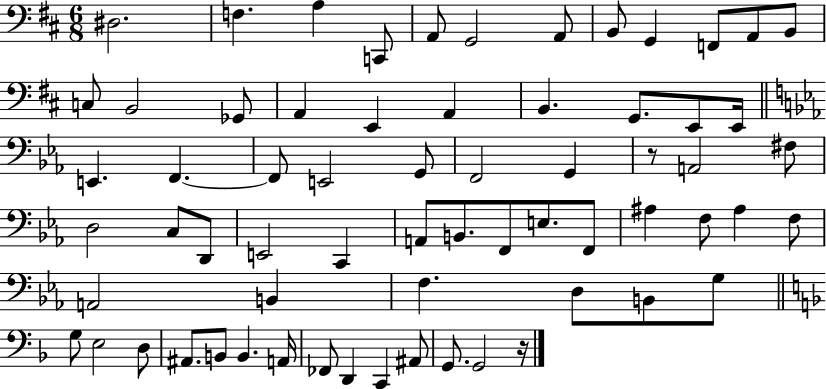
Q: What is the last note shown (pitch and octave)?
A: G2